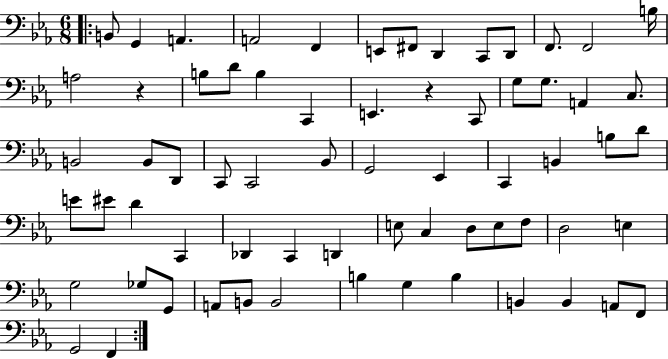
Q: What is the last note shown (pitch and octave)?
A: F2